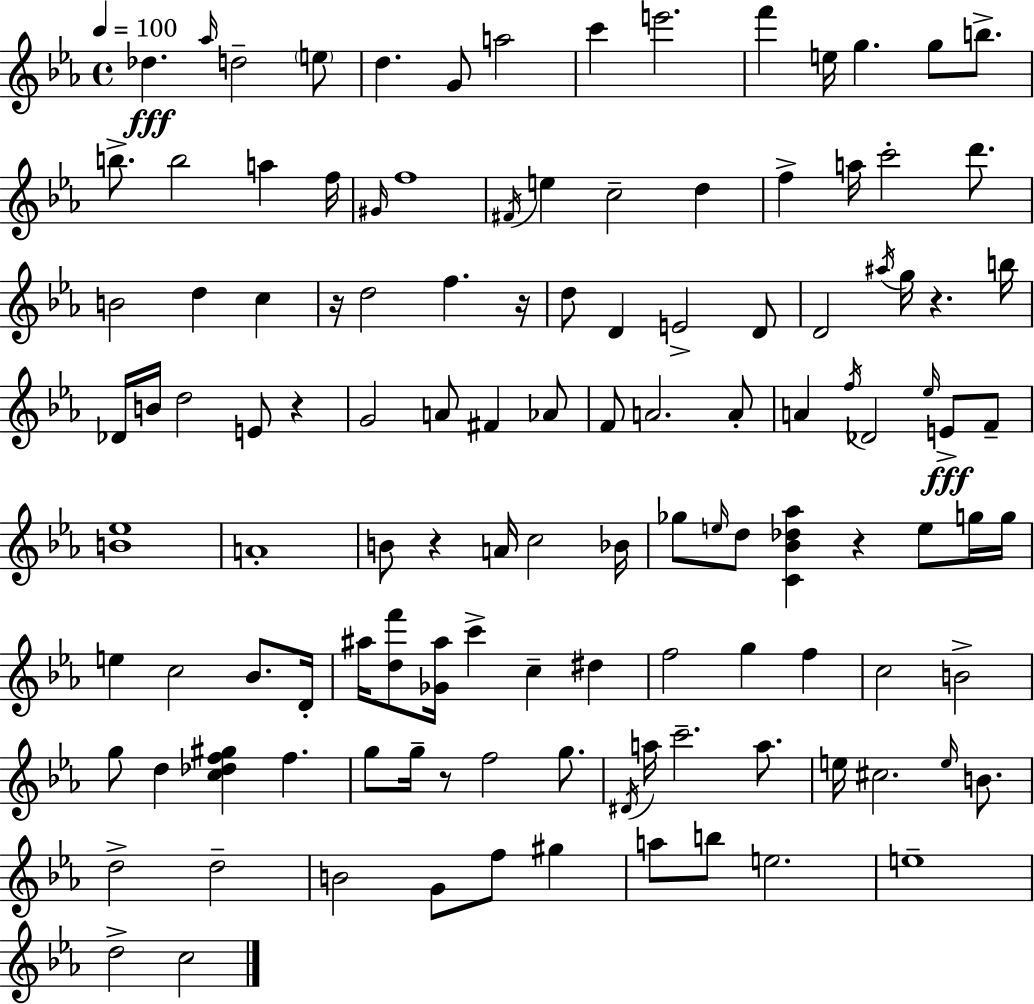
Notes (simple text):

Db5/q. {Ab5/s} D5/h E5/e D5/q. G4/e A5/h C6/q E6/h. F6/q E5/s G5/q. G5/e B5/e. B5/e. B5/h A5/q F5/s {G#4/s} F5/w {F#4/s} E5/q C5/h D5/q F5/q A5/s C6/h D6/e. B4/h D5/q C5/q R/s D5/h F5/q. R/s D5/e D4/q E4/h D4/e D4/h {A#5/s} G5/s R/q. B5/s Db4/s B4/s D5/h E4/e R/q G4/h A4/e F#4/q Ab4/e F4/e A4/h. A4/e A4/q {F5/s} Db4/h {Eb5/s} E4/e F4/e [B4,Eb5]/w A4/w B4/e R/q A4/s C5/h Bb4/s Gb5/e {E5/s} D5/e [C4,Bb4,Db5,Ab5]/q R/q E5/e G5/s G5/s E5/q C5/h Bb4/e. D4/s A#5/s [D5,F6]/e [Gb4,A#5]/s C6/q C5/q D#5/q F5/h G5/q F5/q C5/h B4/h G5/e D5/q [C5,Db5,F5,G#5]/q F5/q. G5/e G5/s R/e F5/h G5/e. {D#4/s} A5/s C6/h. A5/e. E5/s C#5/h. {E5/s} B4/e. D5/h D5/h B4/h G4/e F5/e G#5/q A5/e B5/e E5/h. E5/w D5/h C5/h